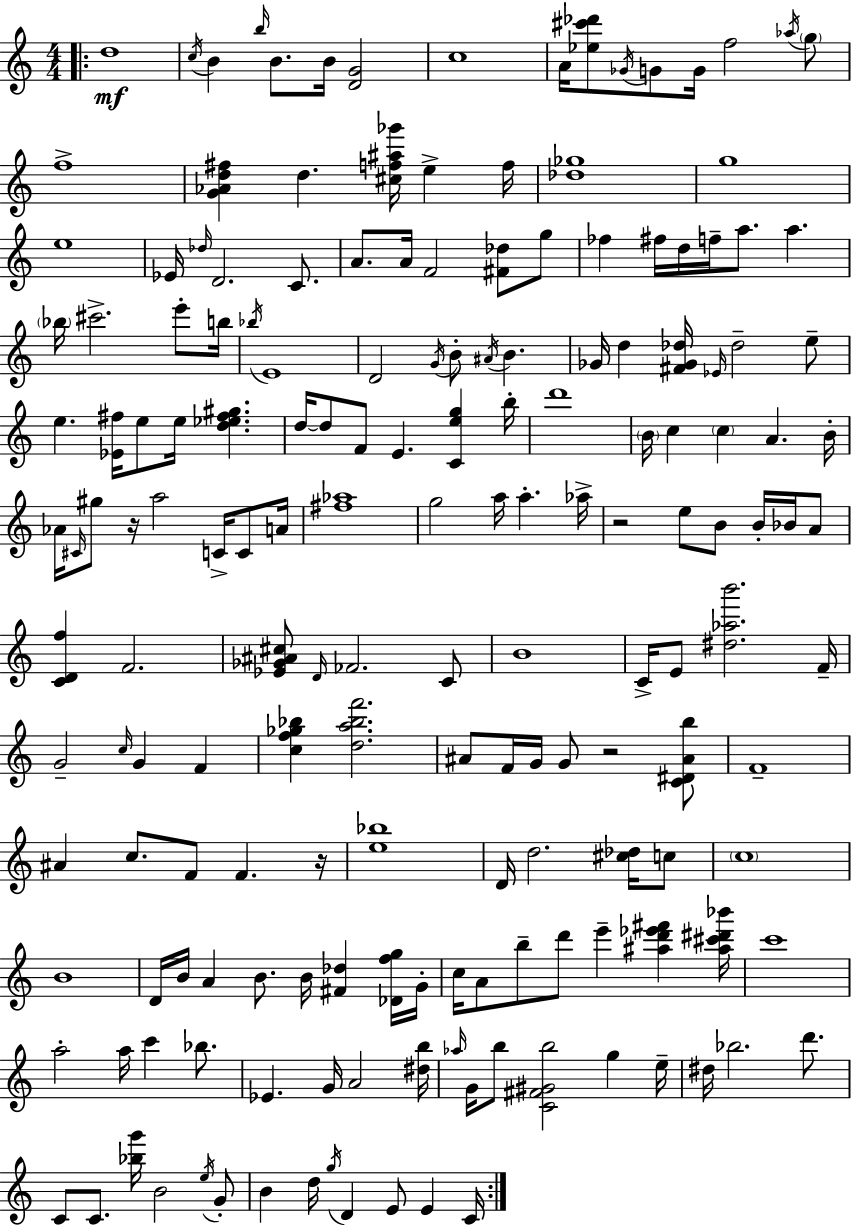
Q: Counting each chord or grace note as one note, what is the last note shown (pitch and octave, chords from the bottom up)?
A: C4